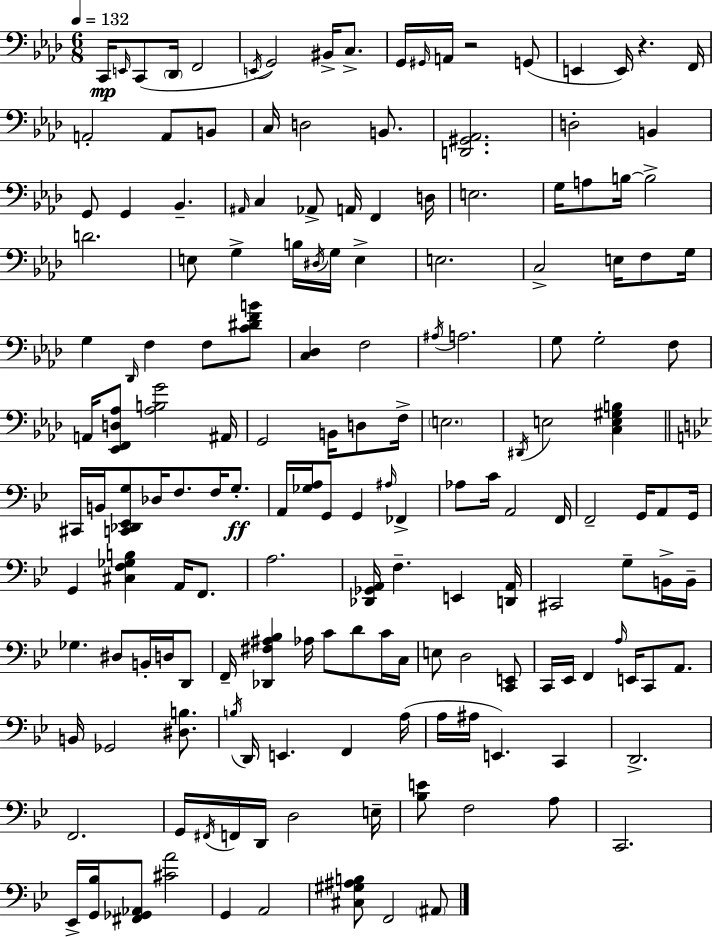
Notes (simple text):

C2/s {E2/s} C2/e Db2/s F2/h {E2/s} G2/h B#2/s C3/e. G2/s {G#2/s} A2/s R/h G2/e E2/q E2/s R/q. F2/s A2/h A2/e B2/e C3/s D3/h B2/e. [D2,G#2,Ab2]/h. D3/h B2/q G2/e G2/q Bb2/q. {A#2/s} C3/q Ab2/e A2/s F2/q D3/s E3/h. G3/s A3/e B3/s B3/h D4/h. E3/e G3/q B3/s {D#3/s} G3/s E3/q E3/h. C3/h E3/s F3/e G3/s G3/q {Db2/s} F3/q F3/e [C4,D#4,F4,B4]/e [C3,Db3]/q F3/h {A#3/s} A3/h. G3/e G3/h F3/e A2/s [Eb2,F2,D3,Ab3]/e [Ab3,B3,G4]/h A#2/s G2/h B2/s D3/e F3/s E3/h. {D#2/s} E3/h [C3,E3,G#3,B3]/q C#2/s B2/s [C2,Db2,Eb2,G3]/e Db3/s F3/e. F3/s G3/e. A2/s [Gb3,A3]/s G2/e G2/q {A#3/s} Fb2/q Ab3/e C4/s A2/h F2/s F2/h G2/s A2/e G2/s G2/q [C#3,F3,Gb3,B3]/q A2/s F2/e. A3/h. [Db2,Gb2,A2]/s F3/q. E2/q [D2,A2]/s C#2/h G3/e B2/s B2/s Gb3/q. D#3/e B2/s D3/s D2/e F2/s [Db2,F#3,A#3,Bb3]/q Ab3/s C4/e D4/e C4/s C3/s E3/e D3/h [C2,E2]/e C2/s Eb2/s F2/q {A3/s} E2/s C2/e A2/e. B2/s Gb2/h [D#3,B3]/e. {B3/s} D2/s E2/q. F2/q A3/s A3/s A#3/s E2/q. C2/q D2/h. F2/h. G2/s {F#2/s} F2/s D2/s D3/h E3/s [Bb3,E4]/e F3/h A3/e C2/h. Eb2/s [G2,Bb3]/s [F#2,Gb2,Ab2]/e [C#4,A4]/h G2/q A2/h [C#3,G#3,A#3,B3]/e F2/h A#2/e